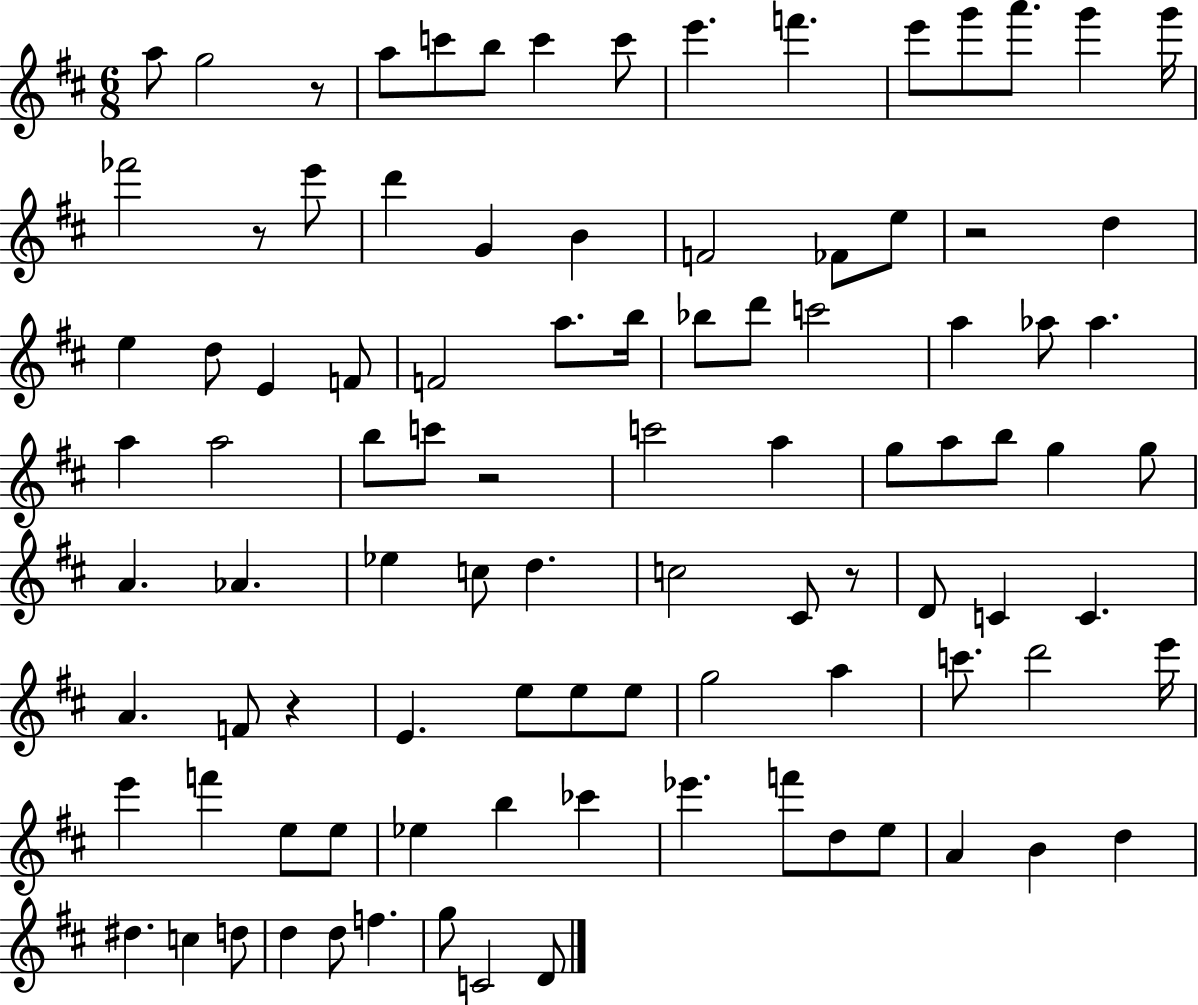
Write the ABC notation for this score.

X:1
T:
M:6/8
L:1/8
K:D
a g4 z | a =c' b =c'2 =c' | e'3 =f'3 | e' g' a'3/2 g'2 g'/2 |
_f'4 z e' | d'2 G2 B2 | =F4 _F e | z4 d2 |
e2 d E2 =F | =F4 a3/2 b/2 | _b d' =c'4 | a2 _a _a3 |
a2 a4 | b =c' z4 | =c'4 a2 | g a b g2 g |
A3 _A3 | _e2 =c d3 | =c4 ^C z | D =C2 =C3 |
A3 =F z2 | E3 e e e | g4 a2 | =c'3/2 d'4 e'/2 |
e'2 =f'2 e e | _e2 b2 _c'2 | _e'3 =f' d =e | A2 B2 d2 |
^d3 =c2 =d | d2 d =f3 | g =C4 D |]